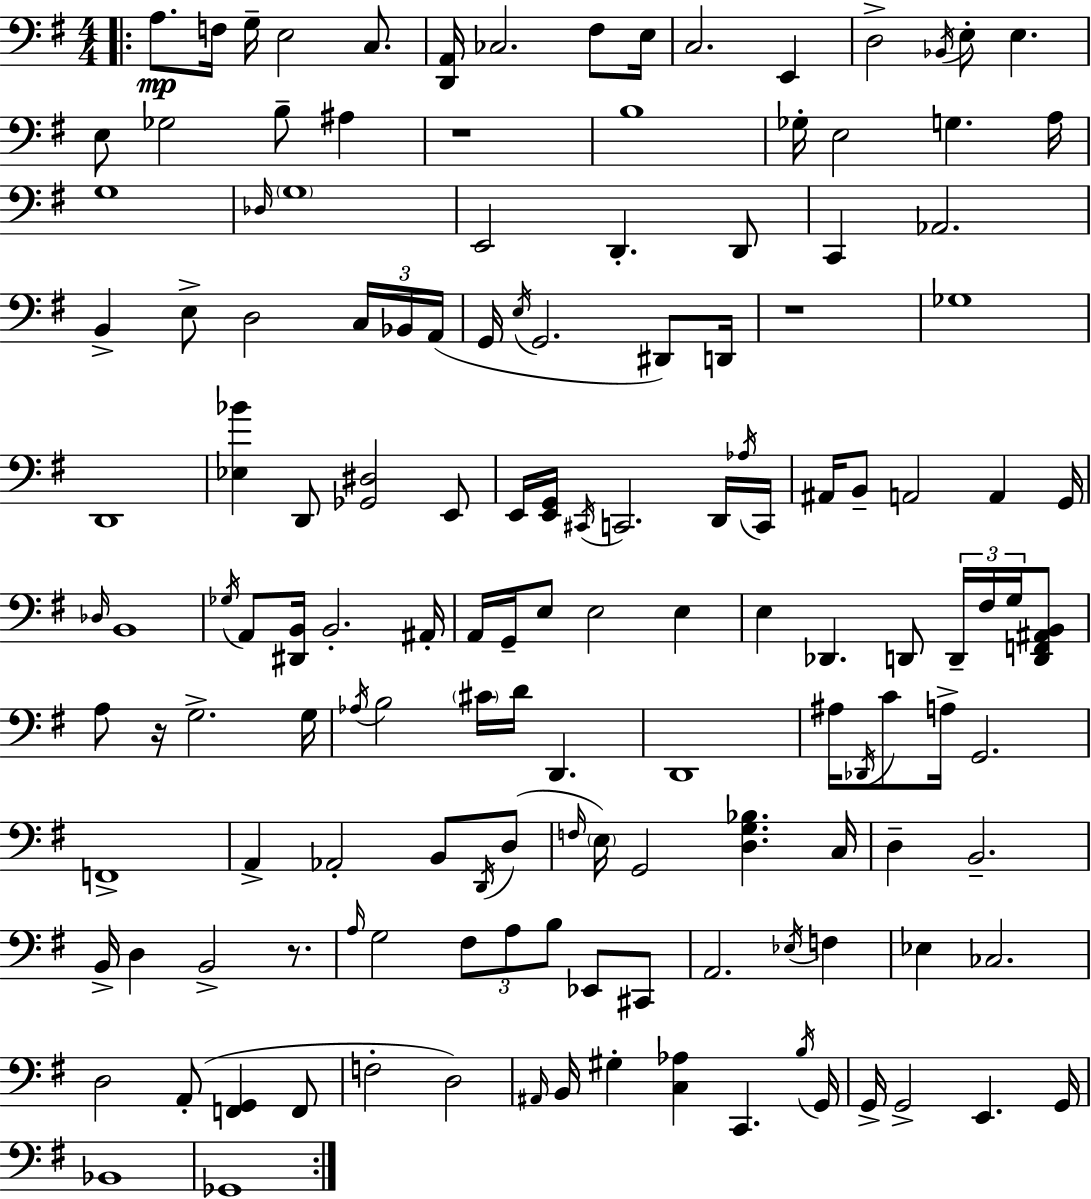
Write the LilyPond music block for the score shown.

{
  \clef bass
  \numericTimeSignature
  \time 4/4
  \key g \major
  \repeat volta 2 { \bar ".|:" a8.\mp f16 g16-- e2 c8. | <d, a,>16 ces2. fis8 e16 | c2. e,4 | d2-> \acciaccatura { bes,16 } e8-. e4. | \break e8 ges2 b8-- ais4 | r1 | b1 | ges16-. e2 g4. a16 | \break g1 | \grace { des16 } \parenthesize g1 | e,2 d,4.-. d,8 | c,4 aes,2. | \break b,4-> e8-> d2 \tuplet 3/2 { c16 bes,16 a,16( } | g,16 \acciaccatura { e16 } g,2. dis,8) d,16 | r1 | ges1 | \break d,1 | <ees bes'>4 d,8 <ges, dis>2 e,8 | e,16 <e, g,>16 \acciaccatura { cis,16 } c,2. d,16 \acciaccatura { aes16 } c,16 | ais,16 b,8-- a,2 a,4 g,16 | \break \grace { des16 } b,1 | \acciaccatura { ges16 } a,8 <dis, b,>16 b,2.-. ais,16-. | a,16 g,16-- e8 e2 e4 | e4 des,4. d,8 \tuplet 3/2 { d,16-- fis16 g16 } <d, f, ais, b,>8 | \break a8 r16 g2.-> g16 | \acciaccatura { aes16 } b2 \parenthesize cis'16 d'16 d,4. | d,1 | ais16 \acciaccatura { des,16 } c'8 a16-> g,2. | \break f,1-> | a,4-> aes,2-. b,8 \acciaccatura { d,16 } d8( | \grace { f16 } \parenthesize e16) g,2 <d g bes>4. c16 | d4-- b,2.-- | \break b,16-> d4 b,2-> r8. | \grace { a16 } g2 \tuplet 3/2 { fis8 a8 b8 } ees,8 cis,8 | a,2. \acciaccatura { ees16 } f4 | ees4 ces2. | \break d2 a,8-.( <f, g,>4 f,8 | f2-. d2) | \grace { ais,16 } b,16 gis4-. <c aes>4 c,4. \acciaccatura { b16 } g,16 | g,16-> g,2-> e,4. g,16 | \break bes,1 | ges,1 | }
}